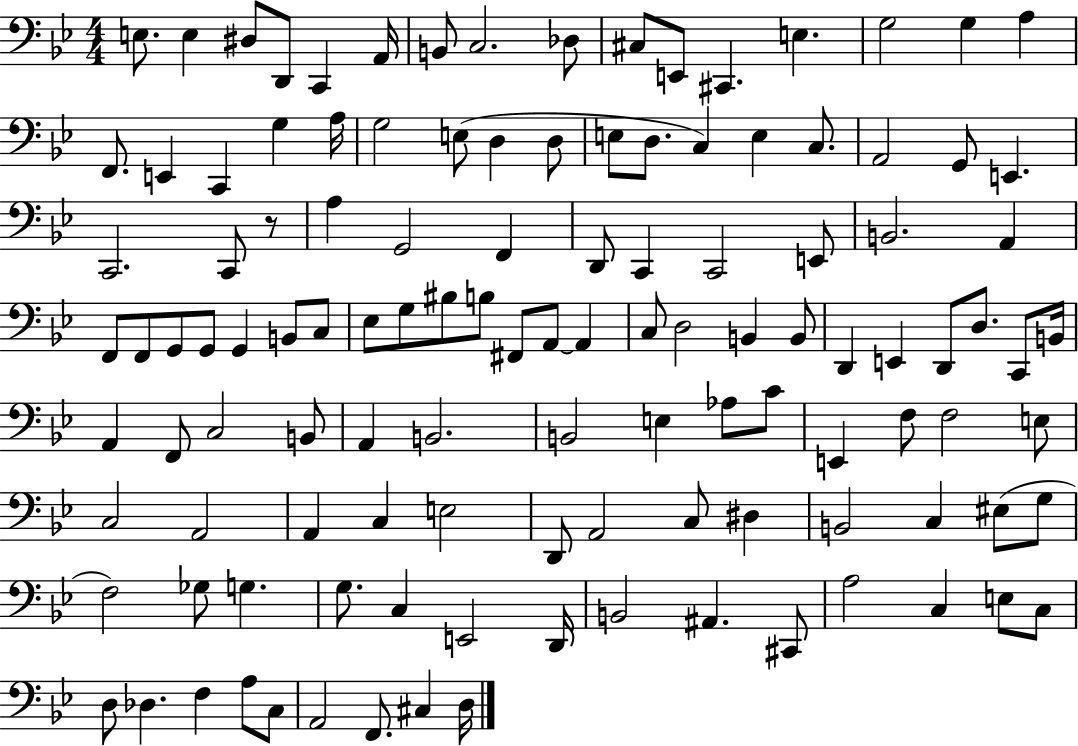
X:1
T:
M:4/4
L:1/8
K:Bb clef=bass
=E,3/2 =E,2 ^D, =D,, C,,2 A,,/2 | =B,, C,6 _D, | ^C, =E,, ^C,,3 =E,3 | G,4 G,2 A,2 |
F,,3/2 =E,,2 C,,2 G,2 A,/2 | G,4 (=E, D,2 D, | =E, D,3/2 C,2) =E,2 C,3/2 | A,,4 G,, =E,,3 |
C,,6 C,, z | A,2 G,,4 F,,2 | D,, C,,2 C,,4 =E,, | =B,,6 A,,2 |
F,, F,, G,, G,, G,,2 =B,, C, | E, G, ^B, =B, ^F,, A,,- A,,2 | C, D,4 =B,,2 =B,, | D,,2 =E,,2 D,, D,3/2 C,, =B,,/2 |
A,,2 F,, C,4 =B,, | A,,2 =B,,6 | =B,,4 =E,2 _A, C | =E,,2 F, F,4 =E, |
C,4 A,,4 | A,,2 C,2 =E,4 | D,, A,,4 C, ^D,2 | =B,,4 C,2 (^E, G, |
F,4) _G, =G,3 | G,3/2 C,2 =E,,4 D,,/2 | =B,,4 ^A,,3 ^C,, | A,4 C,2 =E, C, |
D, _D,3 F,2 A, C, | A,,4 F,,3/2 ^C,2 D,/2 |]